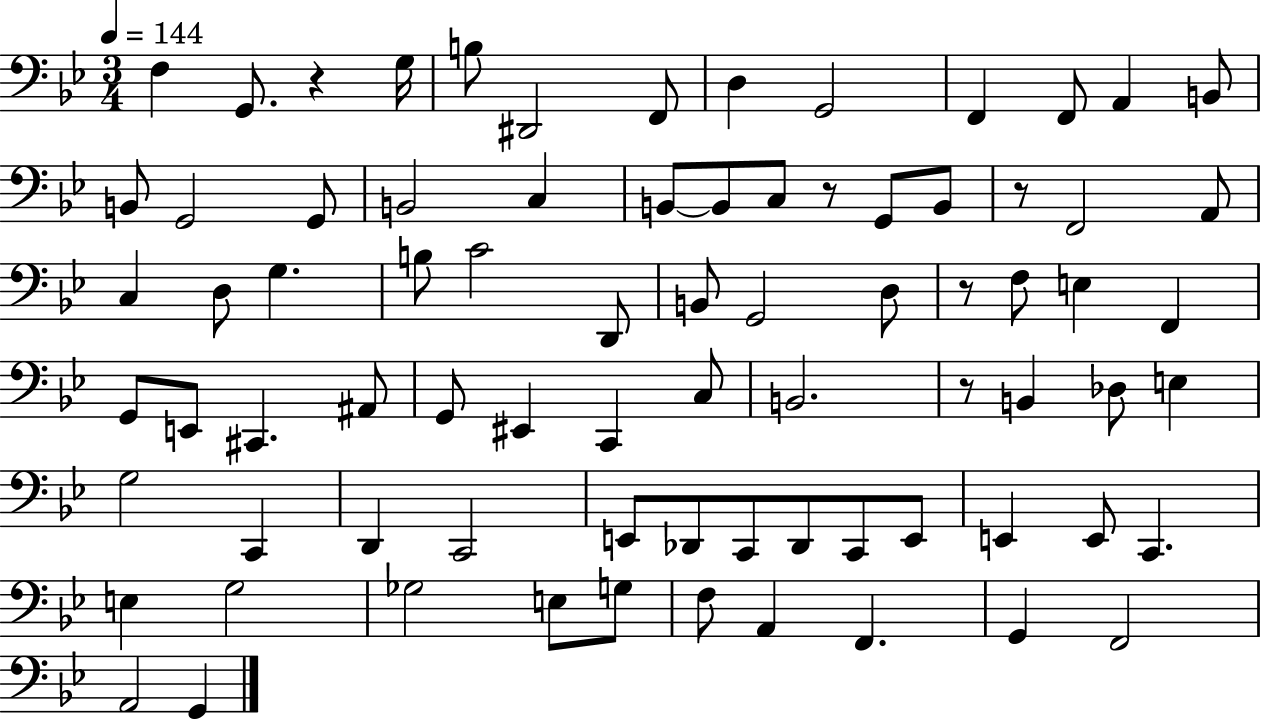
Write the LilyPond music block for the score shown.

{
  \clef bass
  \numericTimeSignature
  \time 3/4
  \key bes \major
  \tempo 4 = 144
  f4 g,8. r4 g16 | b8 dis,2 f,8 | d4 g,2 | f,4 f,8 a,4 b,8 | \break b,8 g,2 g,8 | b,2 c4 | b,8~ b,8 c8 r8 g,8 b,8 | r8 f,2 a,8 | \break c4 d8 g4. | b8 c'2 d,8 | b,8 g,2 d8 | r8 f8 e4 f,4 | \break g,8 e,8 cis,4. ais,8 | g,8 eis,4 c,4 c8 | b,2. | r8 b,4 des8 e4 | \break g2 c,4 | d,4 c,2 | e,8 des,8 c,8 des,8 c,8 e,8 | e,4 e,8 c,4. | \break e4 g2 | ges2 e8 g8 | f8 a,4 f,4. | g,4 f,2 | \break a,2 g,4 | \bar "|."
}